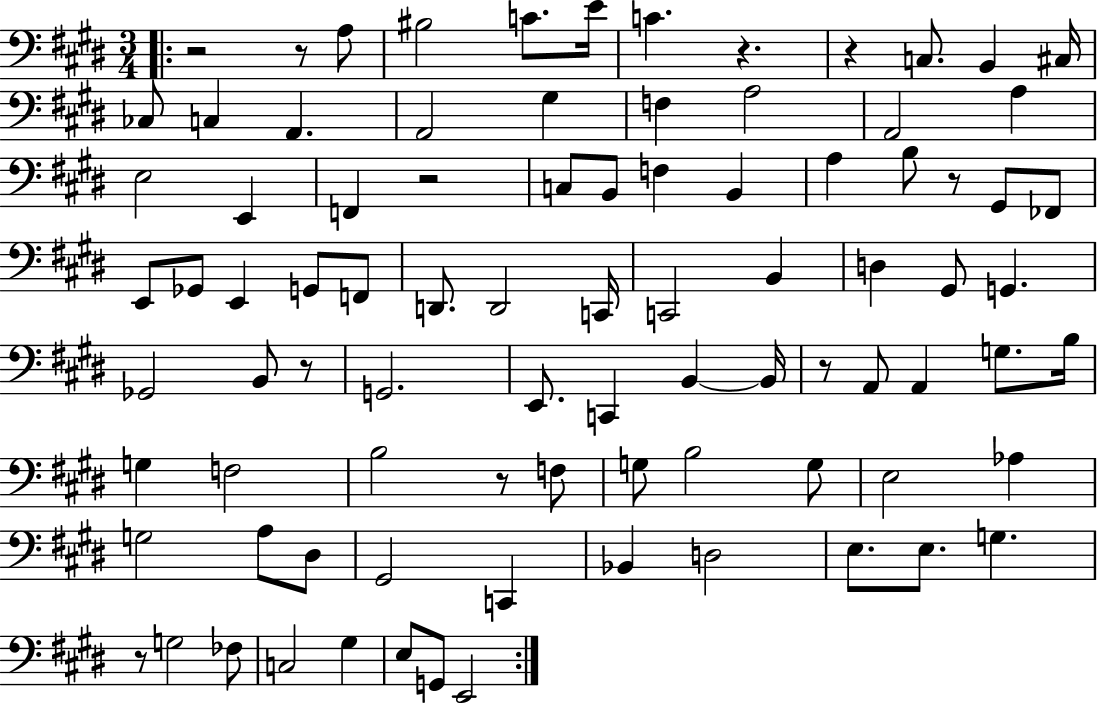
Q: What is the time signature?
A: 3/4